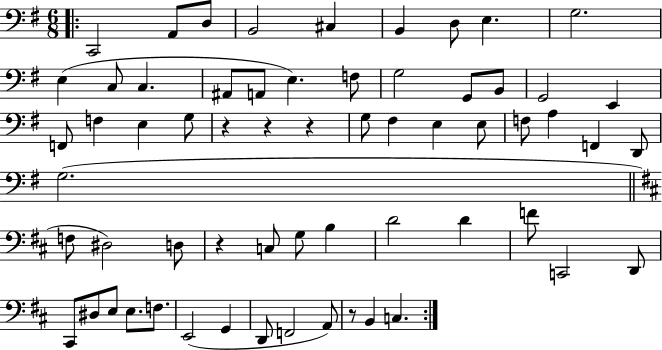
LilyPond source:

{
  \clef bass
  \numericTimeSignature
  \time 6/8
  \key g \major
  \repeat volta 2 { \bar ".|:" c,2 a,8 d8 | b,2 cis4 | b,4 d8 e4. | g2. | \break e4( c8 c4. | ais,8 a,8 e4.) f8 | g2 g,8 b,8 | g,2 e,4 | \break f,8 f4 e4 g8 | r4 r4 r4 | g8 fis4 e4 e8 | f8 a4 f,4 d,8 | \break g2.( | \bar "||" \break \key d \major f8 dis2) d8 | r4 c8 g8 b4 | d'2 d'4 | f'8 c,2 d,8 | \break cis,8 dis8 e8 e8. f8. | e,2( g,4 | d,8 f,2 a,8) | r8 b,4 c4. | \break }
}